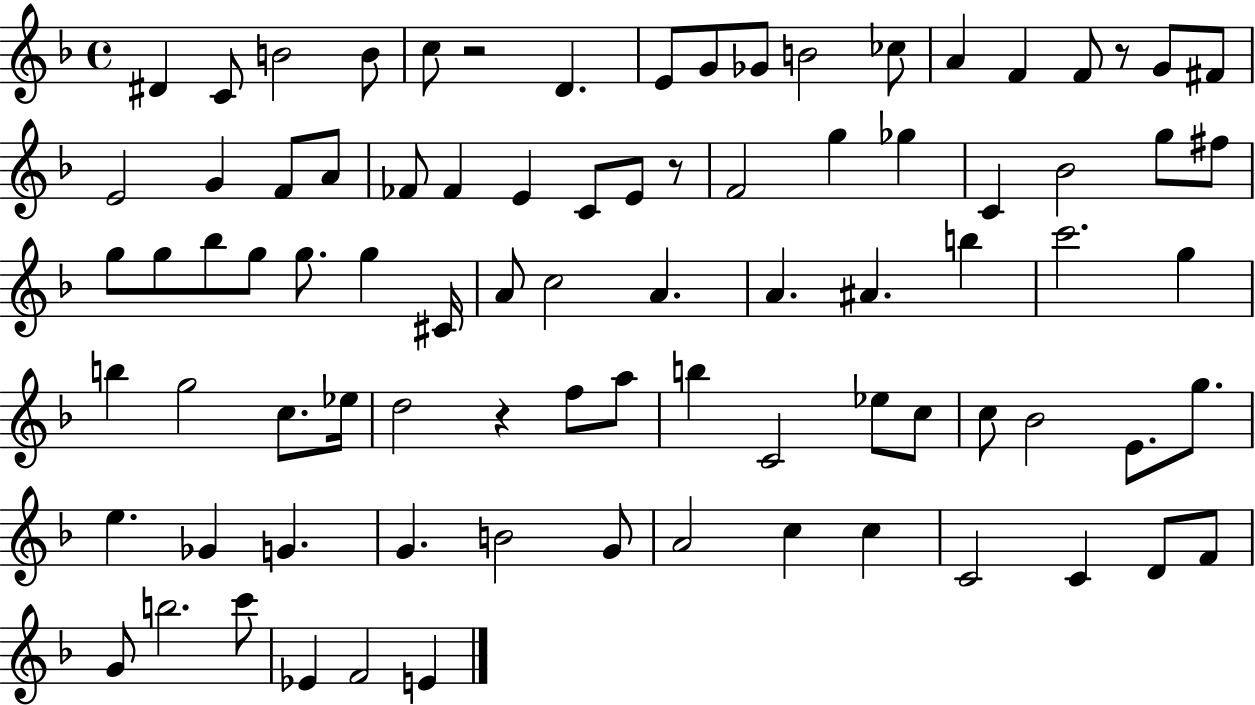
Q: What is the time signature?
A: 4/4